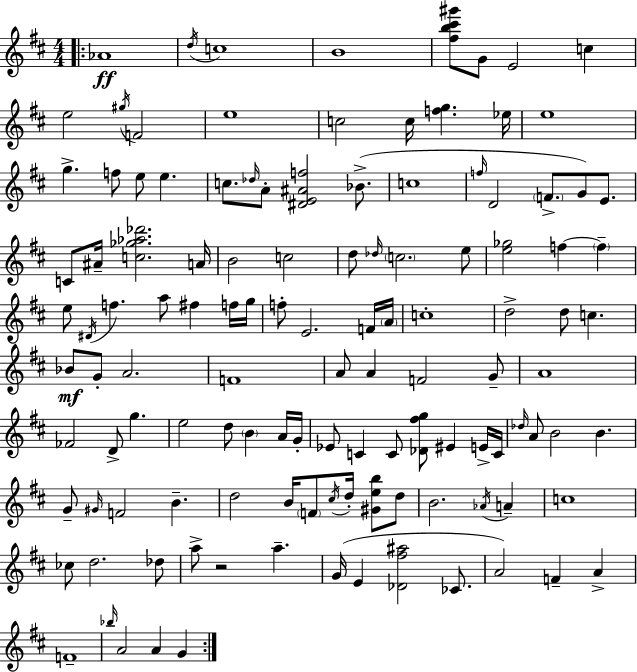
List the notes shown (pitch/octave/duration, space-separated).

Ab4/w {D5/s} C5/w B4/w [F#5,B5,C#6,G#6]/e G4/e E4/h C5/q E5/h {G#5/s} F4/h E5/w C5/h C5/s [F5,G5]/q. Eb5/s E5/w G5/q. F5/e E5/e E5/q. C5/e. {Db5/s} A4/e [D#4,E4,A#4,F5]/h Bb4/e. C5/w {F5/s} D4/h F4/e. G4/e E4/e. C4/e A#4/s [C5,Gb5,Ab5,Db6]/h. A4/s B4/h C5/h D5/e {Db5/s} C5/h. E5/e [E5,Gb5]/h F5/q F5/q E5/e {D#4/s} F5/q. A5/e F#5/q F5/s G5/s F5/e E4/h. F4/s A4/s C5/w D5/h D5/e C5/q. Bb4/e G4/e A4/h. F4/w A4/e A4/q F4/h G4/e A4/w Fb4/h D4/e G5/q. E5/h D5/e B4/q A4/s G4/s Eb4/e C4/q C4/e [Db4,F#5,G5]/e E#4/q E4/s C4/s {Db5/s} A4/e B4/h B4/q. G4/e {G#4/s} F4/h B4/q. D5/h B4/s F4/e {C#5/s} D5/s [G#4,E5,B5]/e D5/e B4/h. {Ab4/s} A4/q C5/w Cb5/e D5/h. Db5/e A5/e R/h A5/q. G4/s E4/q [Db4,F#5,A#5]/h Cb4/e. A4/h F4/q A4/q F4/w {Bb5/s} A4/h A4/q G4/q